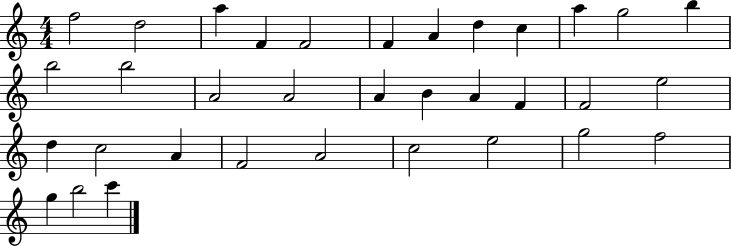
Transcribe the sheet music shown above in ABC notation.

X:1
T:
M:4/4
L:1/8
K:C
f4 d4 | a2 F2 F4 | F2 A2 d2 c2 | a2 g4 b2 |
b4 b4 | A4 A4 | A2 B2 A2 F2 | F4 e4 |
d2 c4 A2 | F4 A4 | c4 e4 | g4 f4 |
g2 b4 c'2 |]